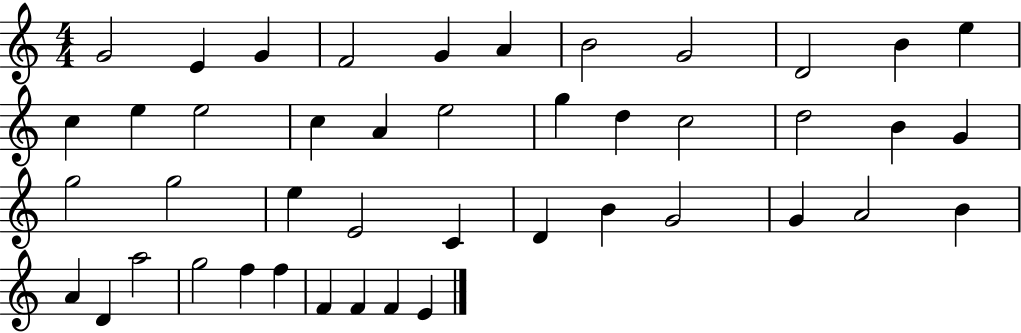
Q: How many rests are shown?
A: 0